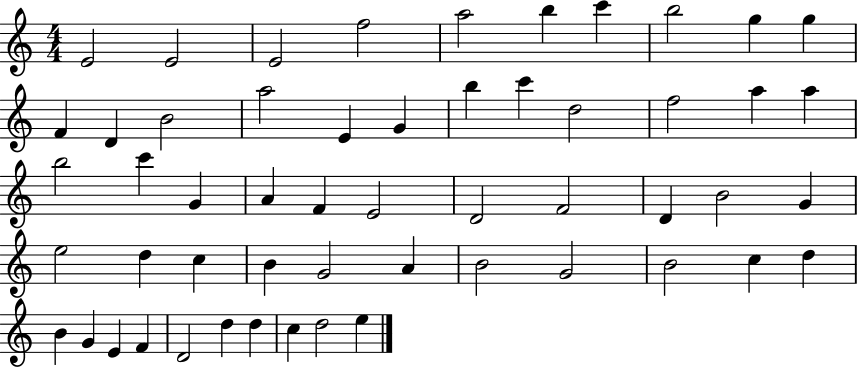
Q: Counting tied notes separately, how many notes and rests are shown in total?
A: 54